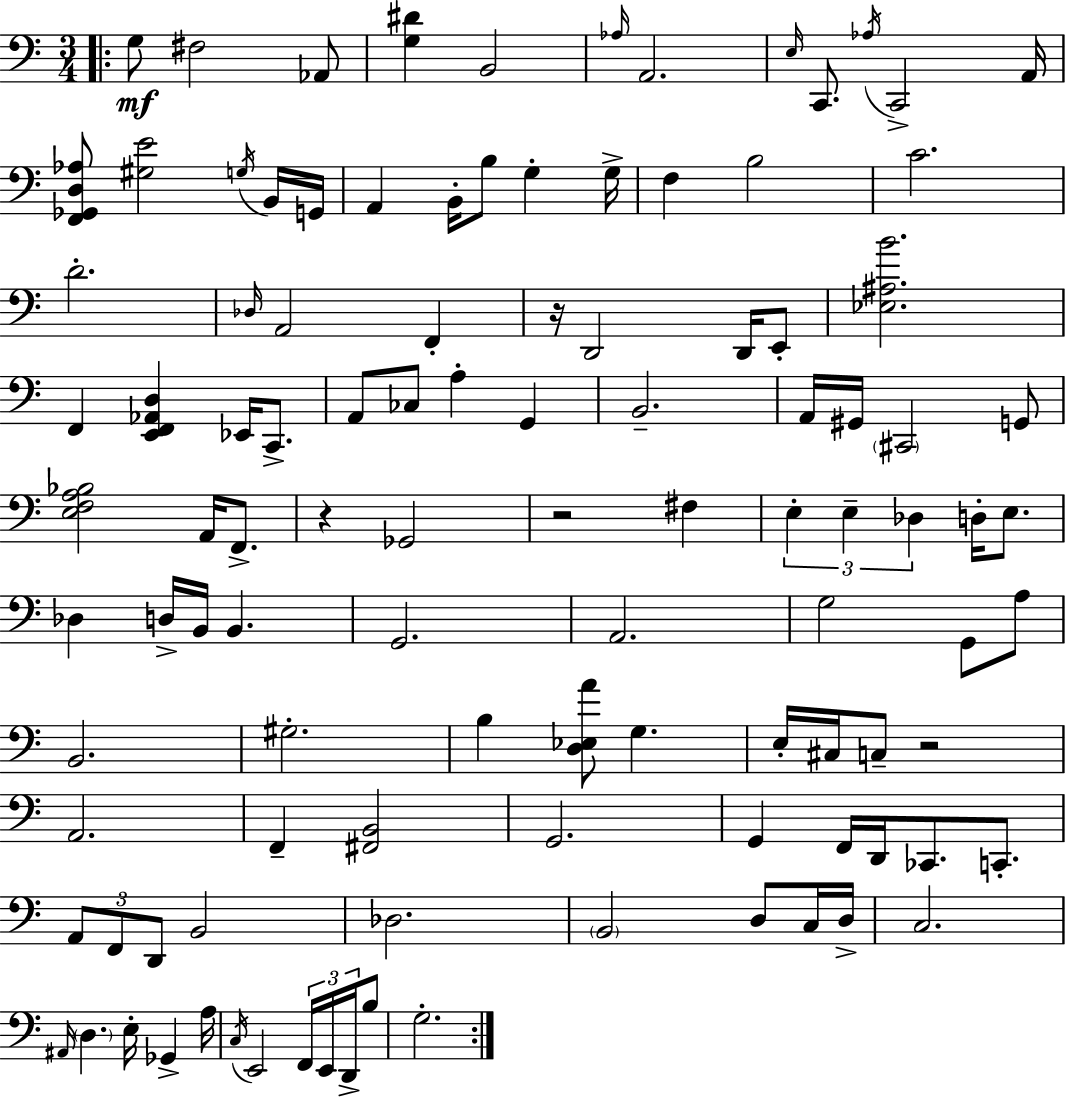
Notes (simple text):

G3/e F#3/h Ab2/e [G3,D#4]/q B2/h {Ab3/s} A2/h. {E3/s} C2/e. {Ab3/s} C2/h A2/s [F2,Gb2,D3,Ab3]/e [G#3,E4]/h {G3/s} B2/s G2/s A2/q B2/s B3/e G3/q G3/s F3/q B3/h C4/h. D4/h. {Db3/s} A2/h F2/q R/s D2/h D2/s E2/e [Eb3,A#3,B4]/h. F2/q [E2,F2,Ab2,D3]/q Eb2/s C2/e. A2/e Cb3/e A3/q G2/q B2/h. A2/s G#2/s C#2/h G2/e [E3,F3,A3,Bb3]/h A2/s F2/e. R/q Gb2/h R/h F#3/q 3(E3/q E3/q Db3/q) D3/s E3/e. Db3/q D3/s B2/s B2/q. G2/h. A2/h. G3/h G2/e A3/e B2/h. G#3/h. B3/q [D3,Eb3,A4]/e G3/q. E3/s C#3/s C3/e R/h A2/h. F2/q [F#2,B2]/h G2/h. G2/q F2/s D2/s Cb2/e. C2/e. 3(A2/e F2/e D2/e) B2/h Db3/h. B2/h D3/e C3/s D3/s C3/h. {A#2/s} D3/q. E3/s Gb2/q A3/s {C3/s} E2/h 3(F2/s E2/s D2/s) B3/e G3/h.